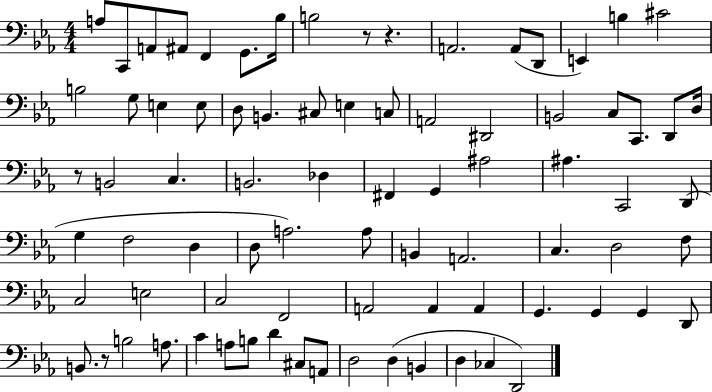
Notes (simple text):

A3/e C2/e A2/e A#2/e F2/q G2/e. Bb3/s B3/h R/e R/q. A2/h. A2/e D2/e E2/q B3/q C#4/h B3/h G3/e E3/q E3/e D3/e B2/q. C#3/e E3/q C3/e A2/h D#2/h B2/h C3/e C2/e. D2/e D3/s R/e B2/h C3/q. B2/h. Db3/q F#2/q G2/q A#3/h A#3/q. C2/h D2/e G3/q F3/h D3/q D3/e A3/h. A3/e B2/q A2/h. C3/q. D3/h F3/e C3/h E3/h C3/h F2/h A2/h A2/q A2/q G2/q. G2/q G2/q D2/e B2/e. R/e B3/h A3/e. C4/q A3/e B3/e D4/q C#3/e A2/e D3/h D3/q B2/q D3/q Cb3/q D2/h